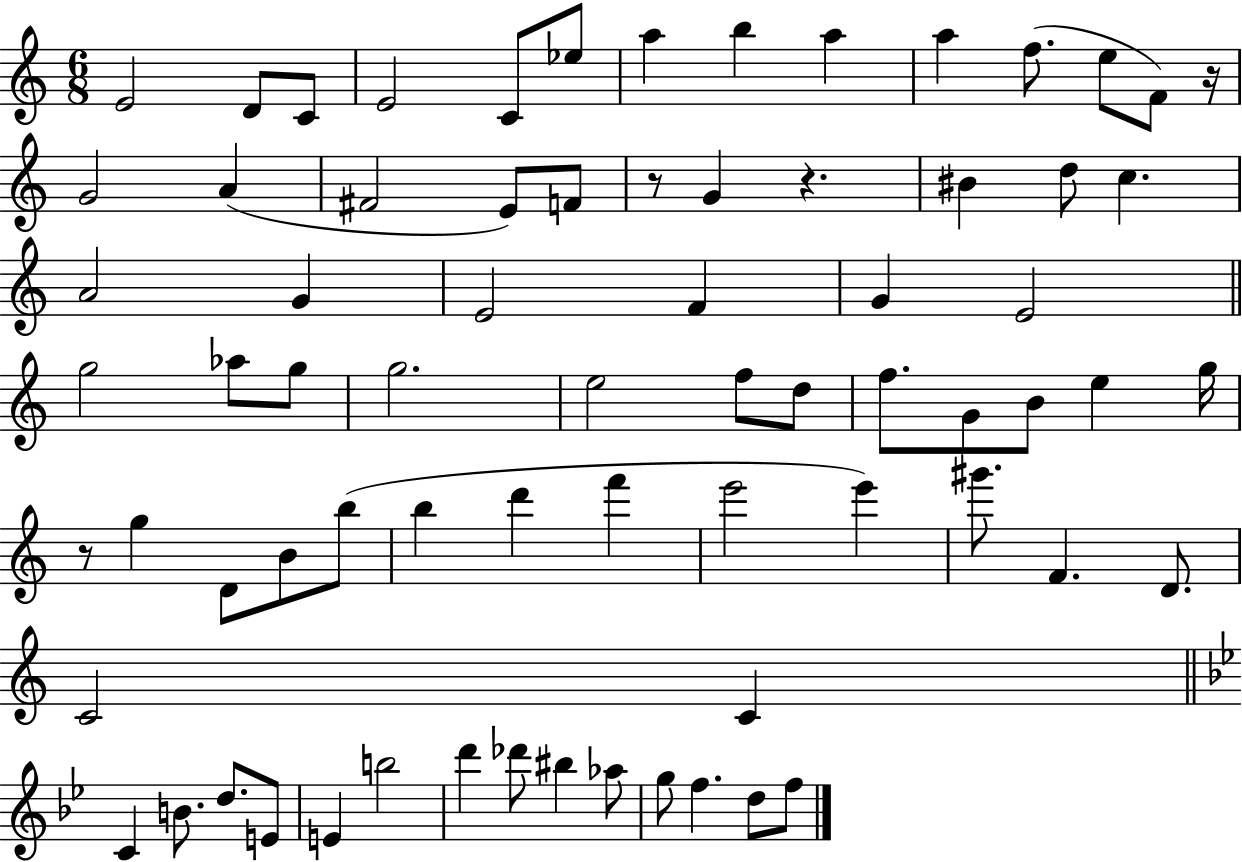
{
  \clef treble
  \numericTimeSignature
  \time 6/8
  \key c \major
  e'2 d'8 c'8 | e'2 c'8 ees''8 | a''4 b''4 a''4 | a''4 f''8.( e''8 f'8) r16 | \break g'2 a'4( | fis'2 e'8) f'8 | r8 g'4 r4. | bis'4 d''8 c''4. | \break a'2 g'4 | e'2 f'4 | g'4 e'2 | \bar "||" \break \key a \minor g''2 aes''8 g''8 | g''2. | e''2 f''8 d''8 | f''8. g'8 b'8 e''4 g''16 | \break r8 g''4 d'8 b'8 b''8( | b''4 d'''4 f'''4 | e'''2 e'''4) | gis'''8. f'4. d'8. | \break c'2 c'4 | \bar "||" \break \key bes \major c'4 b'8. d''8. e'8 | e'4 b''2 | d'''4 des'''8 bis''4 aes''8 | g''8 f''4. d''8 f''8 | \break \bar "|."
}